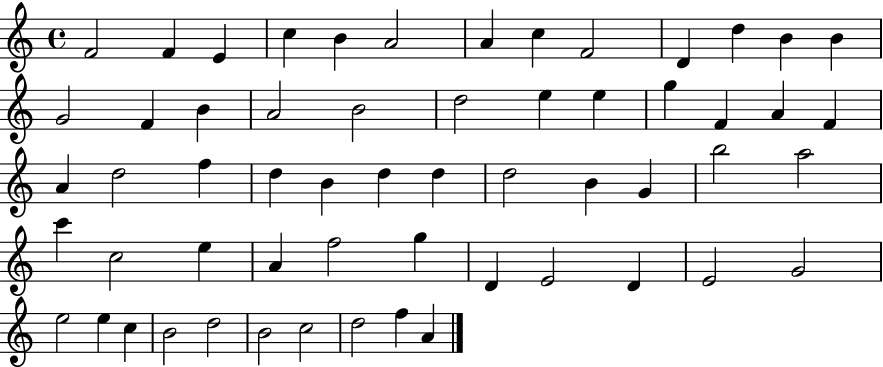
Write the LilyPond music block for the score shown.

{
  \clef treble
  \time 4/4
  \defaultTimeSignature
  \key c \major
  f'2 f'4 e'4 | c''4 b'4 a'2 | a'4 c''4 f'2 | d'4 d''4 b'4 b'4 | \break g'2 f'4 b'4 | a'2 b'2 | d''2 e''4 e''4 | g''4 f'4 a'4 f'4 | \break a'4 d''2 f''4 | d''4 b'4 d''4 d''4 | d''2 b'4 g'4 | b''2 a''2 | \break c'''4 c''2 e''4 | a'4 f''2 g''4 | d'4 e'2 d'4 | e'2 g'2 | \break e''2 e''4 c''4 | b'2 d''2 | b'2 c''2 | d''2 f''4 a'4 | \break \bar "|."
}